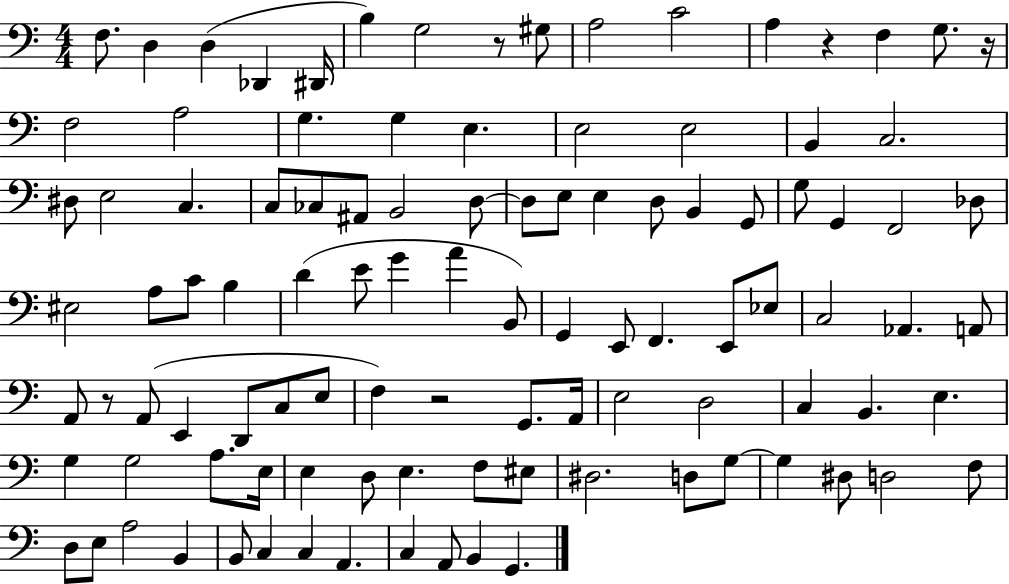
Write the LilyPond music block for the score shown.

{
  \clef bass
  \numericTimeSignature
  \time 4/4
  \key c \major
  f8. d4 d4( des,4 dis,16 | b4) g2 r8 gis8 | a2 c'2 | a4 r4 f4 g8. r16 | \break f2 a2 | g4. g4 e4. | e2 e2 | b,4 c2. | \break dis8 e2 c4. | c8 ces8 ais,8 b,2 d8~ | d8 e8 e4 d8 b,4 g,8 | g8 g,4 f,2 des8 | \break eis2 a8 c'8 b4 | d'4( e'8 g'4 a'4 b,8) | g,4 e,8 f,4. e,8 ees8 | c2 aes,4. a,8 | \break a,8 r8 a,8( e,4 d,8 c8 e8 | f4) r2 g,8. a,16 | e2 d2 | c4 b,4. e4. | \break g4 g2 a8. e16 | e4 d8 e4. f8 eis8 | dis2. d8 g8~ | g4 dis8 d2 f8 | \break d8 e8 a2 b,4 | b,8 c4 c4 a,4. | c4 a,8 b,4 g,4. | \bar "|."
}